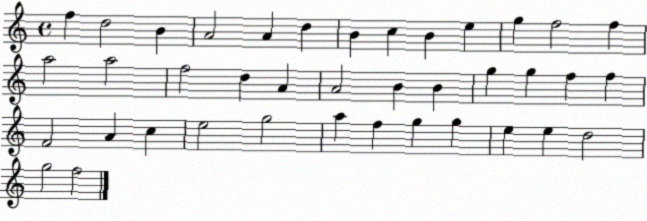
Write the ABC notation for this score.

X:1
T:
M:C
L:1/8
K:C
f2 d4 B2 | A4 A2 d2 | B2 c2 B2 e2 | g2 f4 f2 |
a4 a4 | f4 d2 A2 | A4 B2 B2 | g2 g2 f2 f2 |
F4 A2 c2 | e4 g4 | a2 f2 g2 g2 | e2 e2 d4 |
g4 f4 |]